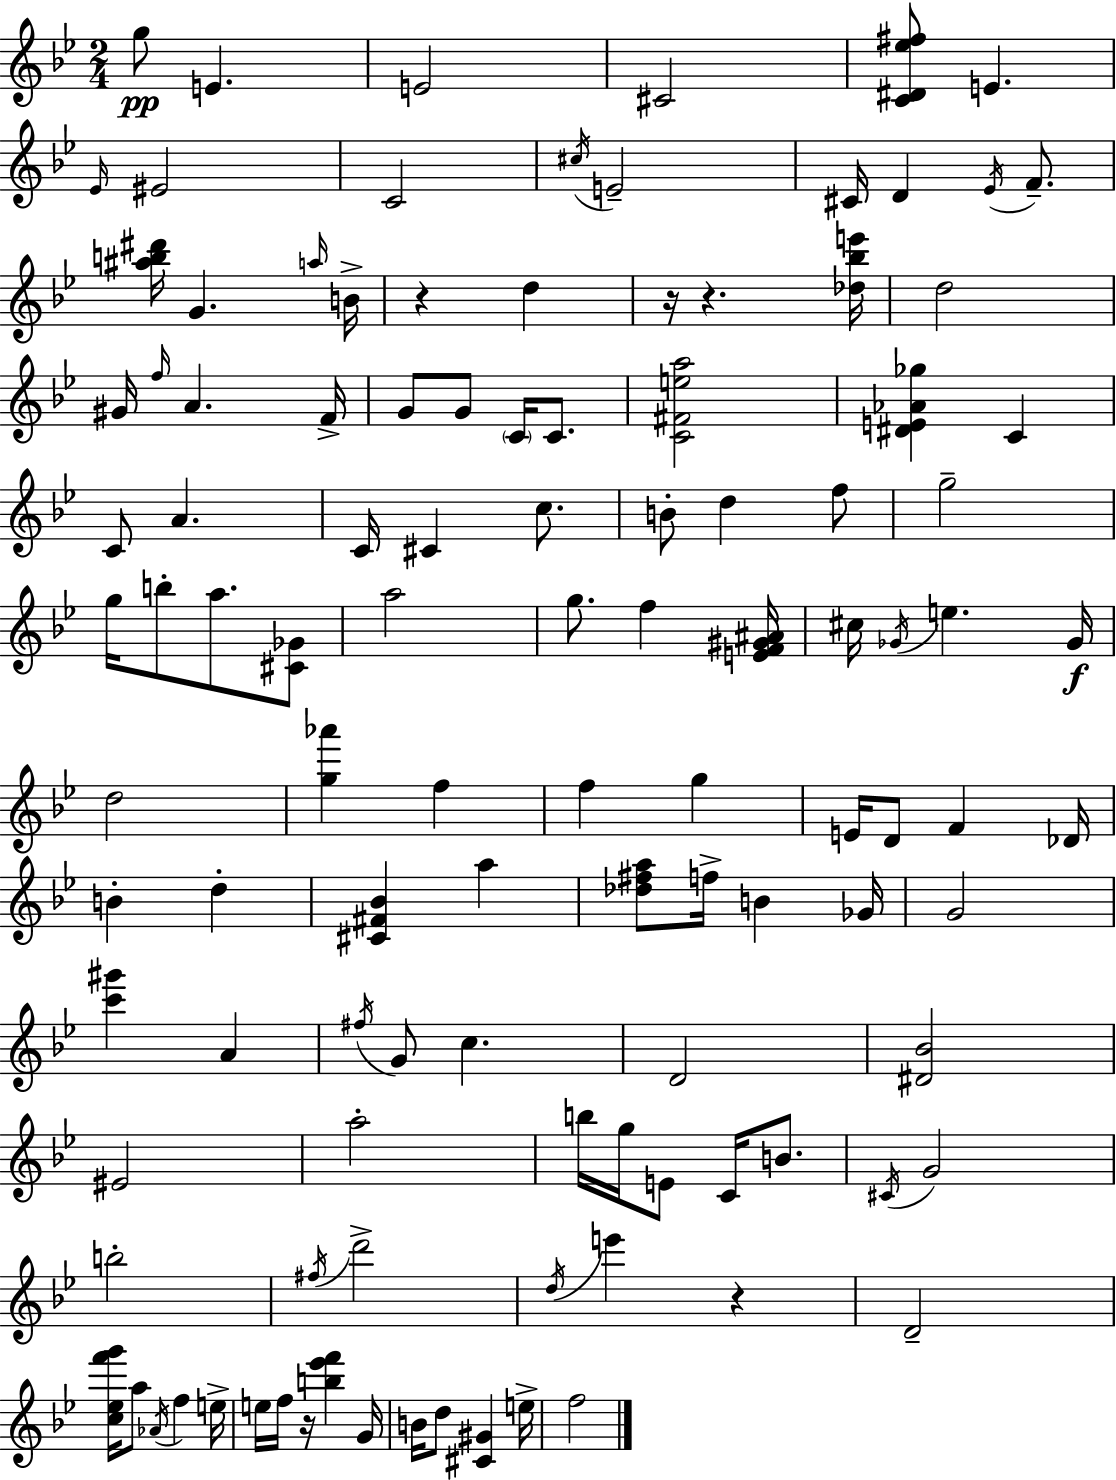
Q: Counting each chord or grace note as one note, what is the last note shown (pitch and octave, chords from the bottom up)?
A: F5